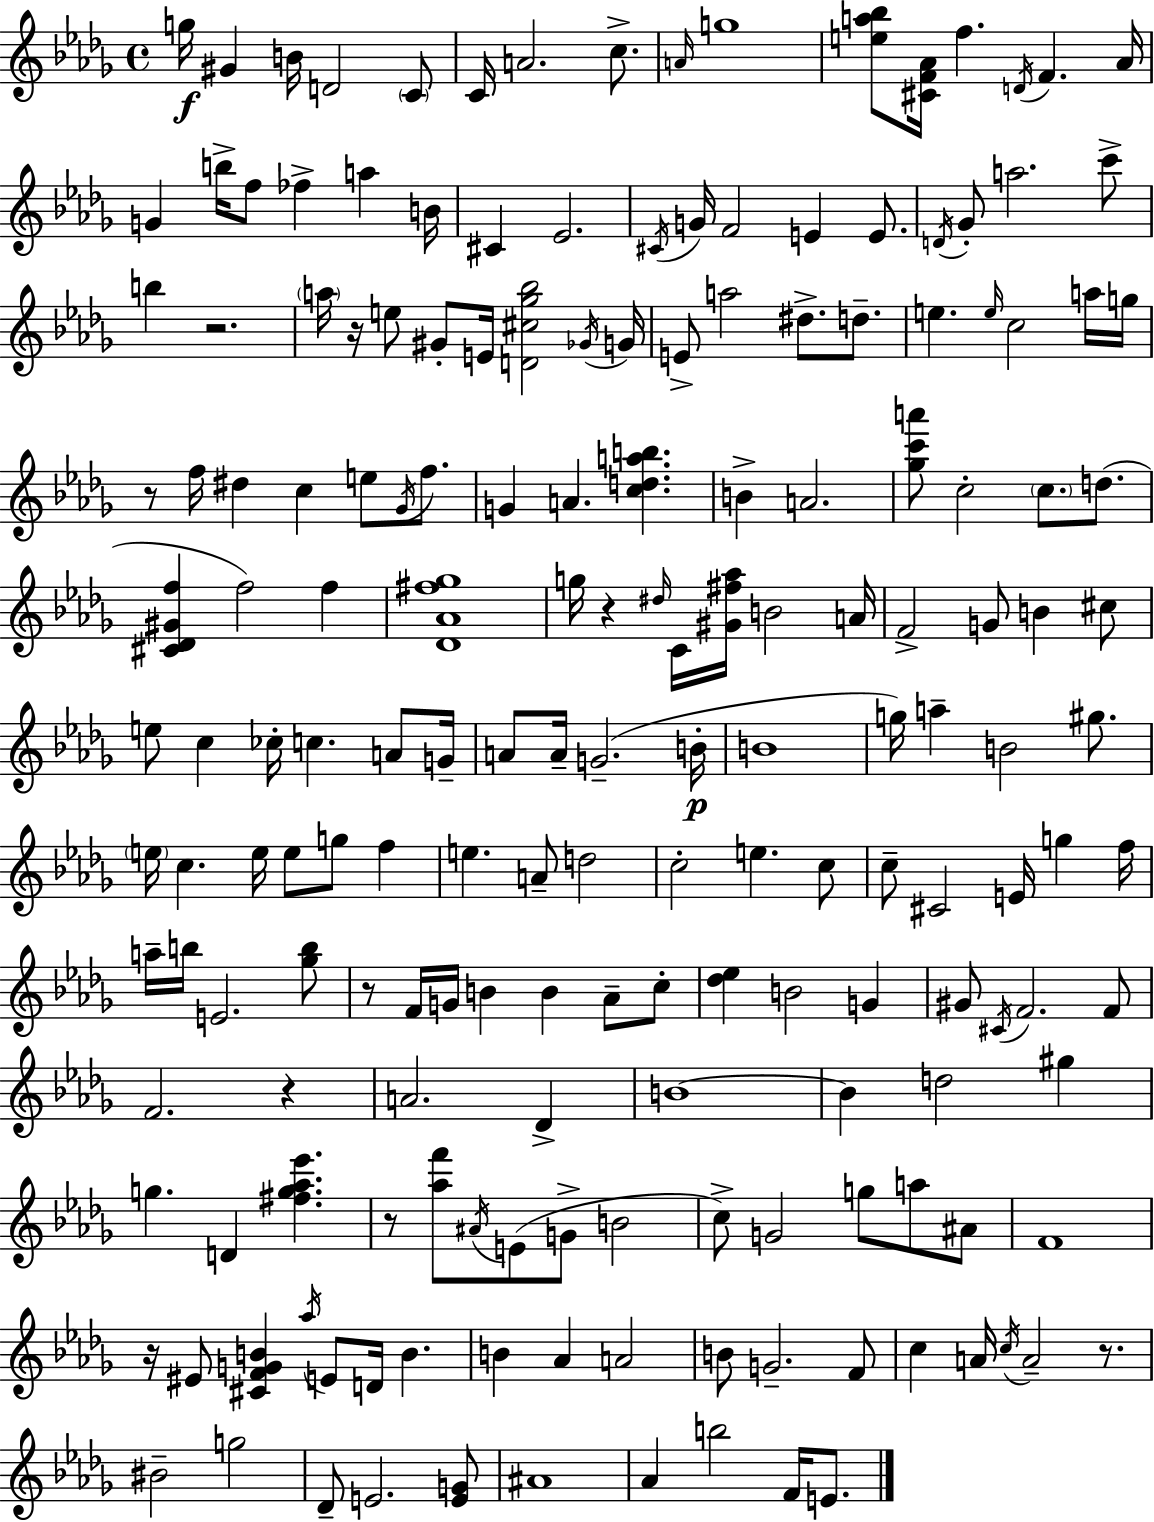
{
  \clef treble
  \time 4/4
  \defaultTimeSignature
  \key bes \minor
  g''16\f gis'4 b'16 d'2 \parenthesize c'8 | c'16 a'2. c''8.-> | \grace { a'16 } g''1 | <e'' a'' bes''>8 <cis' f' aes'>16 f''4. \acciaccatura { d'16 } f'4. aes'16 | \break g'4 b''16-> f''8 fes''4-> a''4 b'16 | cis'4 ees'2. | \acciaccatura { cis'16 } g'16 f'2 e'4 e'8. | \acciaccatura { d'16 } ges'8-. a''2. c'''8-> | \break b''4 r2. | \parenthesize a''16 r16 e''8 gis'8-. e'16 <d' cis'' ges'' bes''>2 \acciaccatura { ges'16 } g'16 | e'8-> a''2 dis''8.-> d''8.-- | e''4. \grace { e''16 } c''2 a''16 g''16 | \break r8 f''16 dis''4 c''4 e''8 \acciaccatura { ges'16 } f''8. | g'4 a'4. <c'' d'' a'' b''>4. | b'4-> a'2. | <ges'' c''' a'''>8 c''2-. \parenthesize c''8. d''8.( | \break <cis' des' gis' f''>4 f''2) f''4 | <des' aes' fis'' ges''>1 | g''16 r4 \grace { dis''16 } c'16 <gis' fis'' aes''>16 b'2 a'16 | f'2-> g'8 b'4 cis''8 | \break e''8 c''4 ces''16-. c''4. a'8 g'16-- | a'8 a'16-- g'2.--( b'16-.\p | b'1 | g''16) a''4-- b'2 gis''8. | \break \parenthesize e''16 c''4. e''16 e''8 g''8 f''4 | e''4. a'8-- d''2 | c''2-. e''4. c''8 | c''8-- cis'2 e'16 g''4 f''16 | \break a''16-- b''16 e'2. <ges'' b''>8 | r8 f'16 g'16 b'4 b'4 aes'8-- c''8-. | <des'' ees''>4 b'2 g'4 | gis'8 \acciaccatura { cis'16 } f'2. f'8 | \break f'2. r4 | a'2. des'4-> | b'1~ | b'4 d''2 gis''4 | \break g''4. d'4 <fis'' g'' aes'' ees'''>4. | r8 <aes'' f'''>8 \acciaccatura { ais'16 } e'8( g'8-> b'2 | c''8->) g'2 g''8 a''8 ais'8 | f'1 | \break r16 eis'8 <cis' f' g' b'>4 \acciaccatura { aes''16 } e'8 d'16 b'4. | b'4 aes'4 a'2 | b'8 g'2.-- f'8 | c''4 a'16 \acciaccatura { c''16 } a'2-- r8. | \break bis'2-- g''2 | des'8-- e'2. <e' g'>8 | ais'1 | aes'4 b''2 f'16 e'8. | \break \bar "|."
}